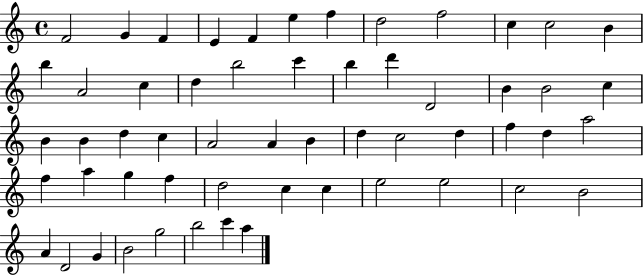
F4/h G4/q F4/q E4/q F4/q E5/q F5/q D5/h F5/h C5/q C5/h B4/q B5/q A4/h C5/q D5/q B5/h C6/q B5/q D6/q D4/h B4/q B4/h C5/q B4/q B4/q D5/q C5/q A4/h A4/q B4/q D5/q C5/h D5/q F5/q D5/q A5/h F5/q A5/q G5/q F5/q D5/h C5/q C5/q E5/h E5/h C5/h B4/h A4/q D4/h G4/q B4/h G5/h B5/h C6/q A5/q